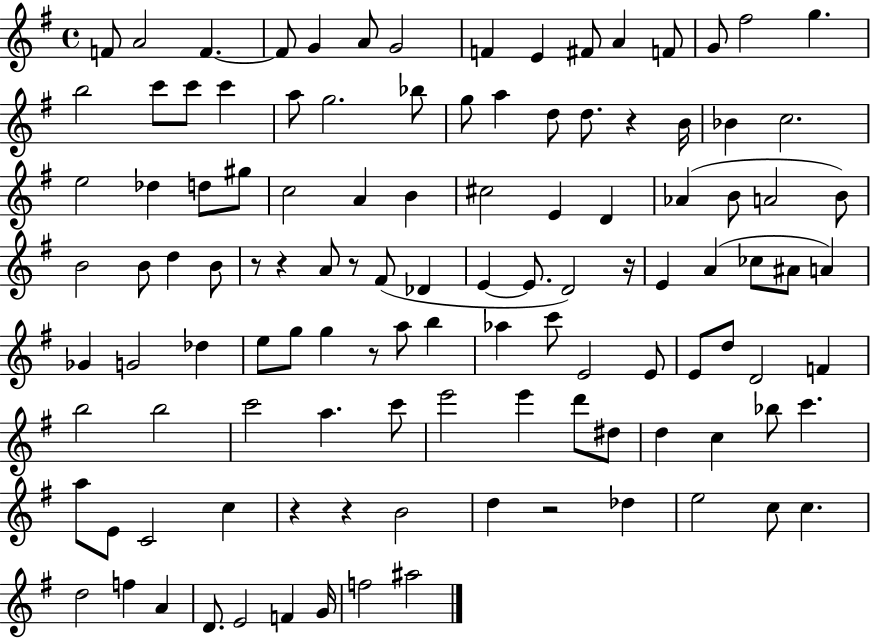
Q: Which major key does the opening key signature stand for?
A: G major